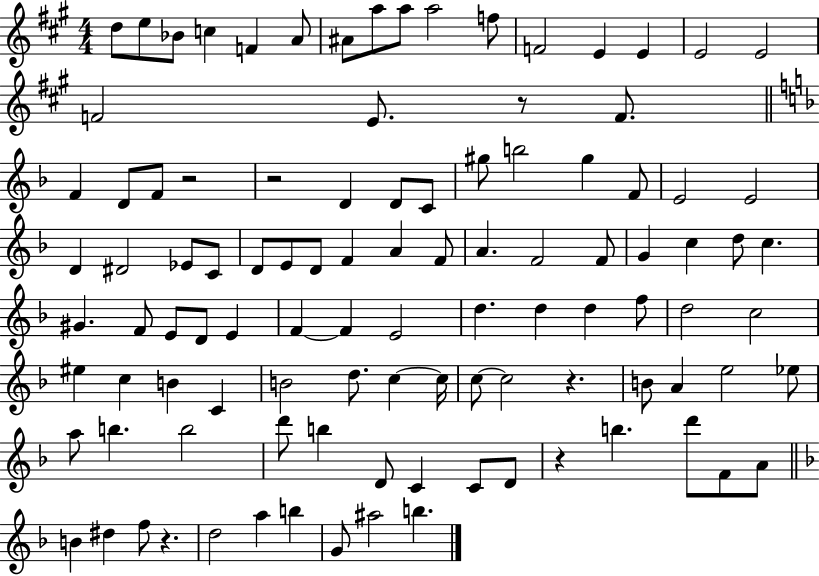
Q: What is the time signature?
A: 4/4